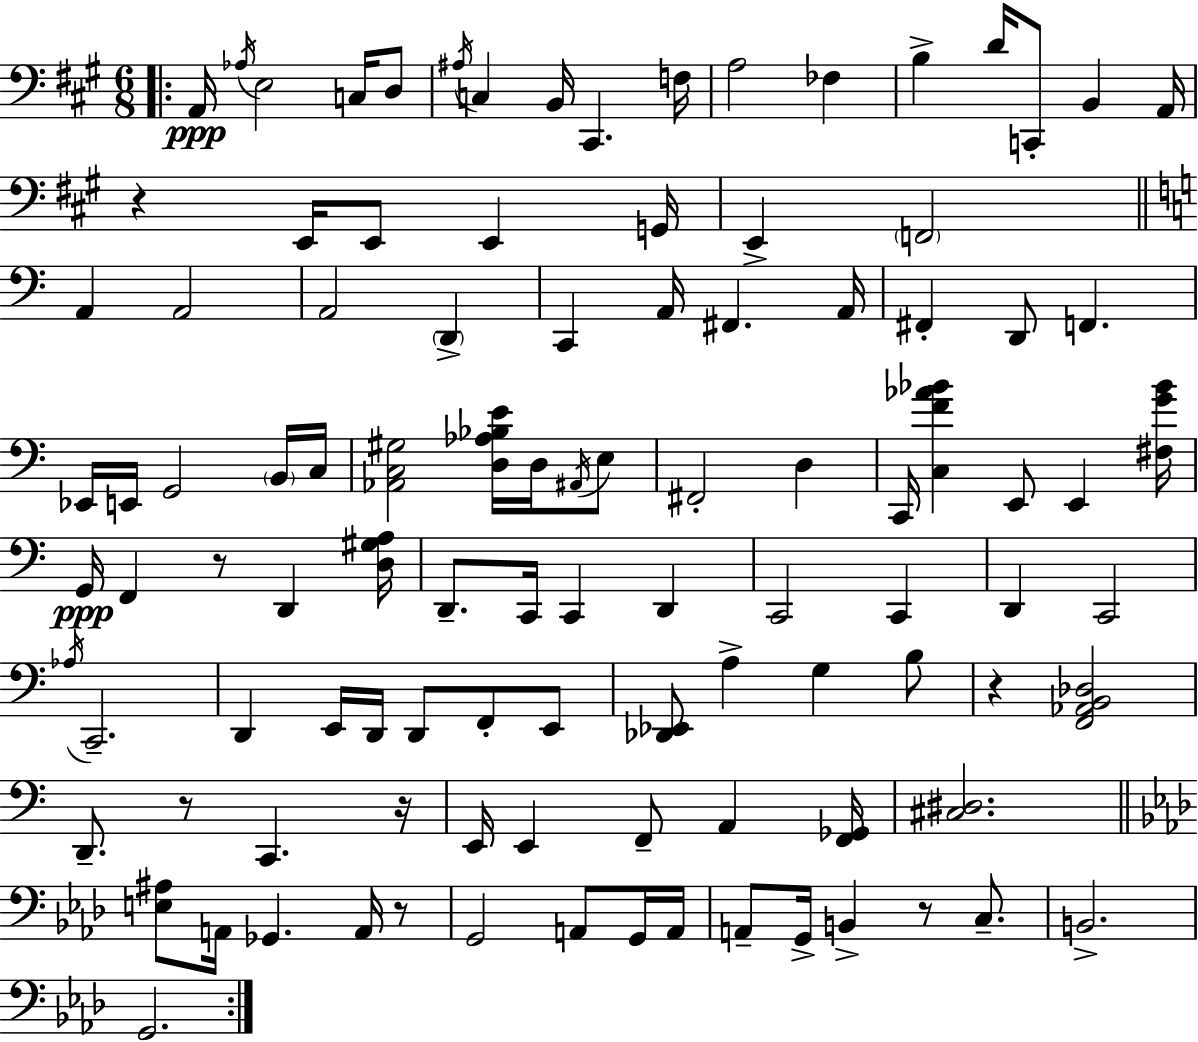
{
  \clef bass
  \numericTimeSignature
  \time 6/8
  \key a \major
  \repeat volta 2 { \bar ".|:" a,16\ppp \acciaccatura { aes16 } e2 c16 d8 | \acciaccatura { ais16 } c4 b,16 cis,4. f16 | a2 fes4 | b4-> d'16 c,8-. b,4 a,16 | \break r4 e,16 e,8 e,4 g,16 | e,4-> \parenthesize f,2 | \bar "||" \break \key a \minor a,4 a,2 | a,2 \parenthesize d,4-> | c,4 a,16 fis,4. a,16 | fis,4-. d,8 f,4. | \break ees,16 e,16 g,2 \parenthesize b,16 c16 | <aes, c gis>2 <d aes bes e'>16 d16 \acciaccatura { ais,16 } e8 | fis,2-. d4 | c,16 <c f' aes' bes'>4 e,8 e,4 <fis g' bes'>16 | \break g,16\ppp f,4 r8 d,4 <d gis a>16 | d,8.-- c,16 c,4 d,4 | c,2 c,4 | d,4 c,2 | \break \acciaccatura { aes16 } c,2.-- | d,4 e,16 d,16 d,8 f,8-. e,8 | <des, ees,>8 a4-> g4 b8 | r4 <f, aes, b, des>2 | \break d,8.-- r8 c,4. r16 | e,16 e,4 f,8-- a,4 <f, ges,>16 | <cis dis>2. | \bar "||" \break \key aes \major <e ais>8 a,16 ges,4. a,16 r8 | g,2 a,8 g,16 a,16 | a,8-- g,16-> b,4-> r8 c8.-- | b,2.-> | \break g,2. | }
}